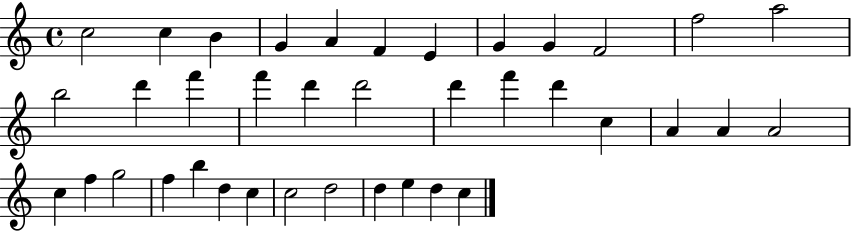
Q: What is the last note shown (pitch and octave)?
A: C5